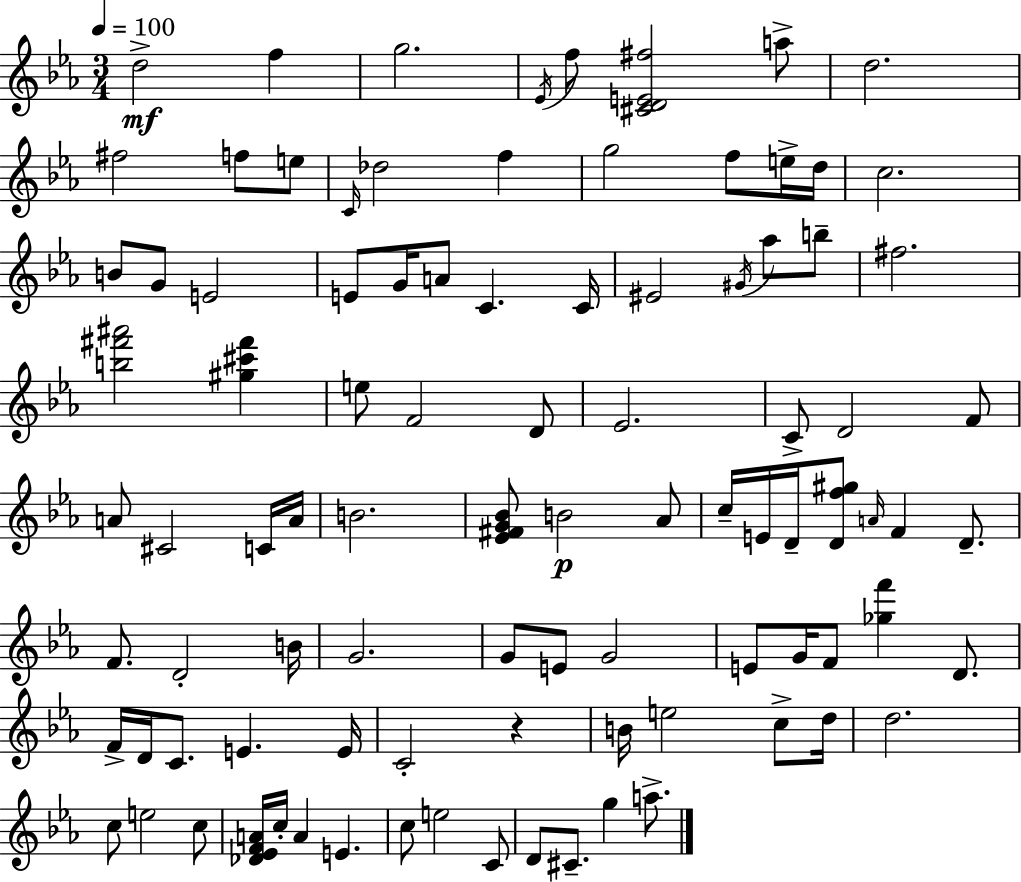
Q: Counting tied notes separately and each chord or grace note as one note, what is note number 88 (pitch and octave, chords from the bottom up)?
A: E5